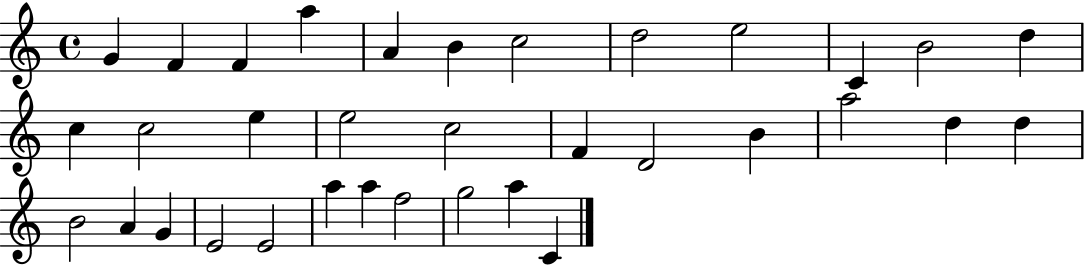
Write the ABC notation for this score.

X:1
T:
M:C
L:1/8
K:C
G2 F2 F2 a2 | A2 B2 c4 | d4 e4 | C2 B4 d2 |
c2 c4 e2 | e4 c4 | F2 D4 B2 | a4 d2 d2 |
B4 A2 G2 | E4 E4 | a2 a2 f4 | g4 a2 C2 |]